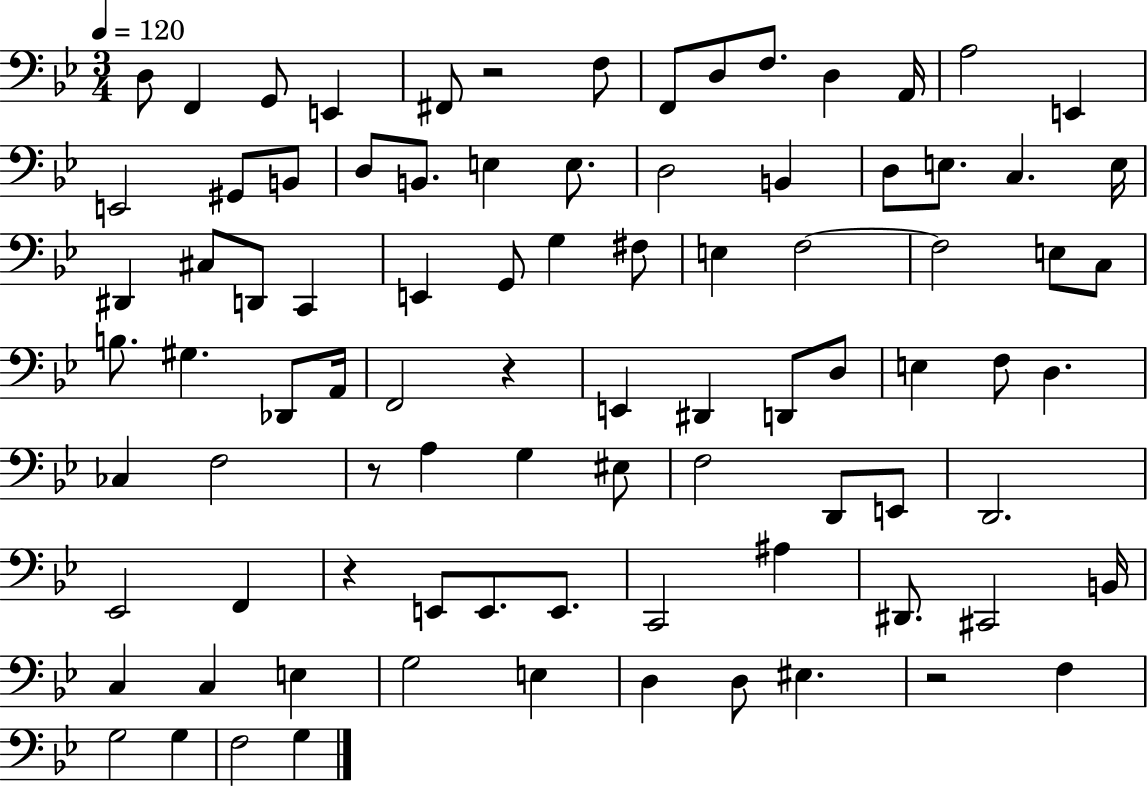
X:1
T:
M:3/4
L:1/8
Q:1/4=120
K:Bb clef=bass
D, F,,2 G,, =E,,2 | ^F,, z4 =F, | F,, D, F,3/2 D,2 A,,/2 | A,4 =E,,2 |
=E,,4 ^G,, =B,, | D, =B,,3/2 =E,2 =E,3/2 | D,4 =B,,2 | D, =E,3/2 C,3 =E,/2 |
^D,,2 ^C, =D,, =C,,2 | =E,,2 G,, G,2 ^F, | =E,2 F,4- | F,4 =E, C, |
=B,3/2 ^G,3 _D,, A,,/2 | F,,4 z2 | =E,,2 ^D,,2 =D,, =D, | =E,2 F, D,3 |
_C,2 F,4 | z A,2 G,2 ^E, | F,4 D,, =E,, | D,,6 |
E,,4 F,,2 | z2 =E,, =E,,3/2 =E,,3/2 | C,,4 ^A,2 | ^D,,3/2 ^C,,4 =B,,/2 |
C,2 C,2 =E,2 | G,4 =E,2 | D,2 D, ^E,3 | z4 F,2 |
G,4 G,2 | F,4 G,2 |]